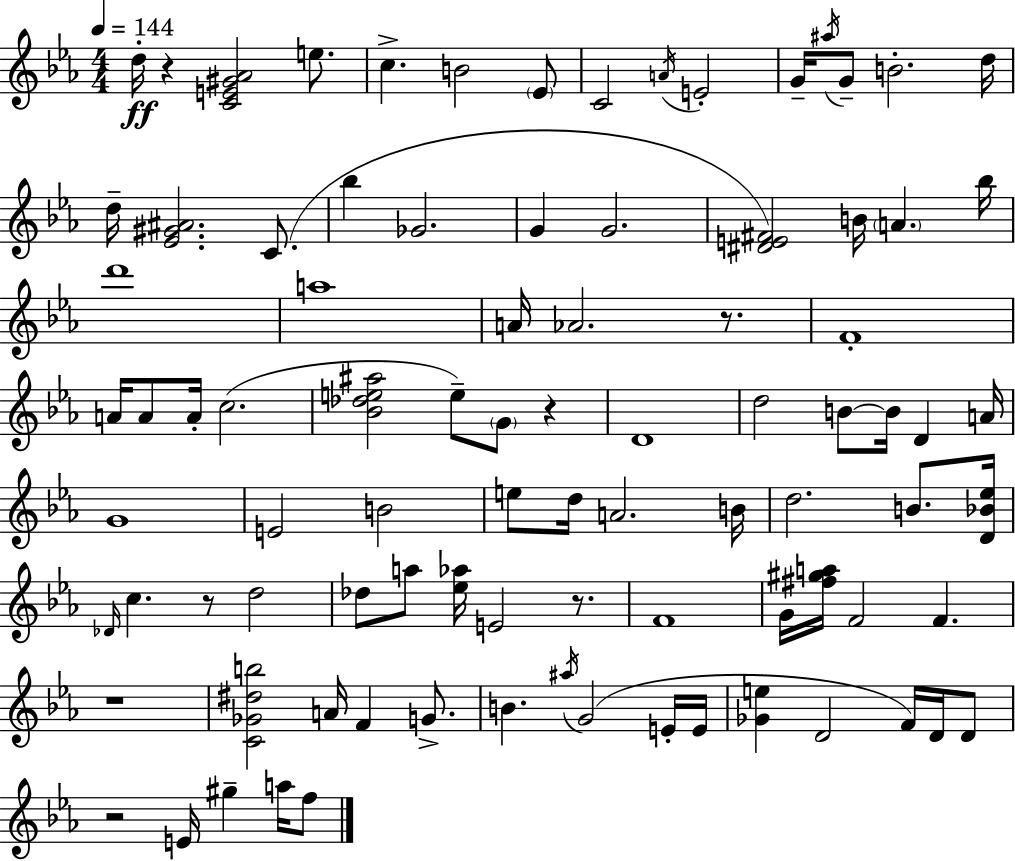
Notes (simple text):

D5/s R/q [C4,E4,G#4,Ab4]/h E5/e. C5/q. B4/h Eb4/e C4/h {A4/s} E4/h G4/s {A#5/s} G4/e B4/h. D5/s D5/s [Eb4,G#4,A#4]/h. C4/e. Bb5/q Gb4/h. G4/q G4/h. [D#4,E4,F#4]/h B4/s A4/q. Bb5/s D6/w A5/w A4/s Ab4/h. R/e. F4/w A4/s A4/e A4/s C5/h. [Bb4,Db5,E5,A#5]/h E5/e G4/e R/q D4/w D5/h B4/e B4/s D4/q A4/s G4/w E4/h B4/h E5/e D5/s A4/h. B4/s D5/h. B4/e. [D4,Bb4,Eb5]/s {Db4/s} C5/q. R/e D5/h Db5/e A5/e [Eb5,Ab5]/s E4/h R/e. F4/w G4/s [F#5,G#5,A5]/s F4/h F4/q. R/w [C4,Gb4,D#5,B5]/h A4/s F4/q G4/e. B4/q. {A#5/s} G4/h E4/s E4/s [Gb4,E5]/q D4/h F4/s D4/s D4/e R/h E4/s G#5/q A5/s F5/e